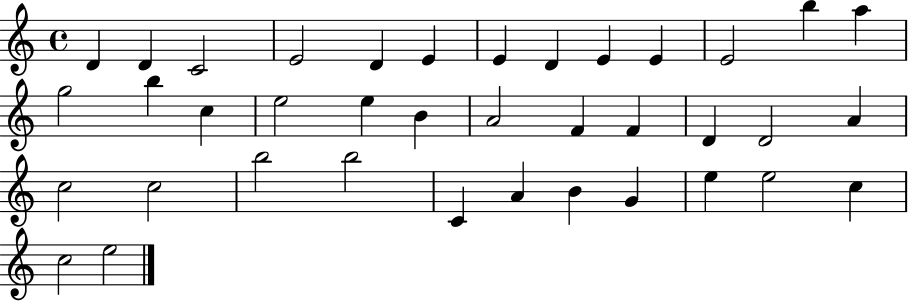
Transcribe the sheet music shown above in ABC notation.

X:1
T:
M:C
L:1/8
K:C
D2 D2 C4 | E4 D2 E2 | E2 D2 E2 E2 | E4 b2 a2 |
g4 b2 c2 | e4 e2 B2 | A4 F2 F2 | D2 D4 A2 |
c4 c4 | b4 b4 | C2 A2 B2 G2 | e2 e4 c2 |
c4 e4 |]